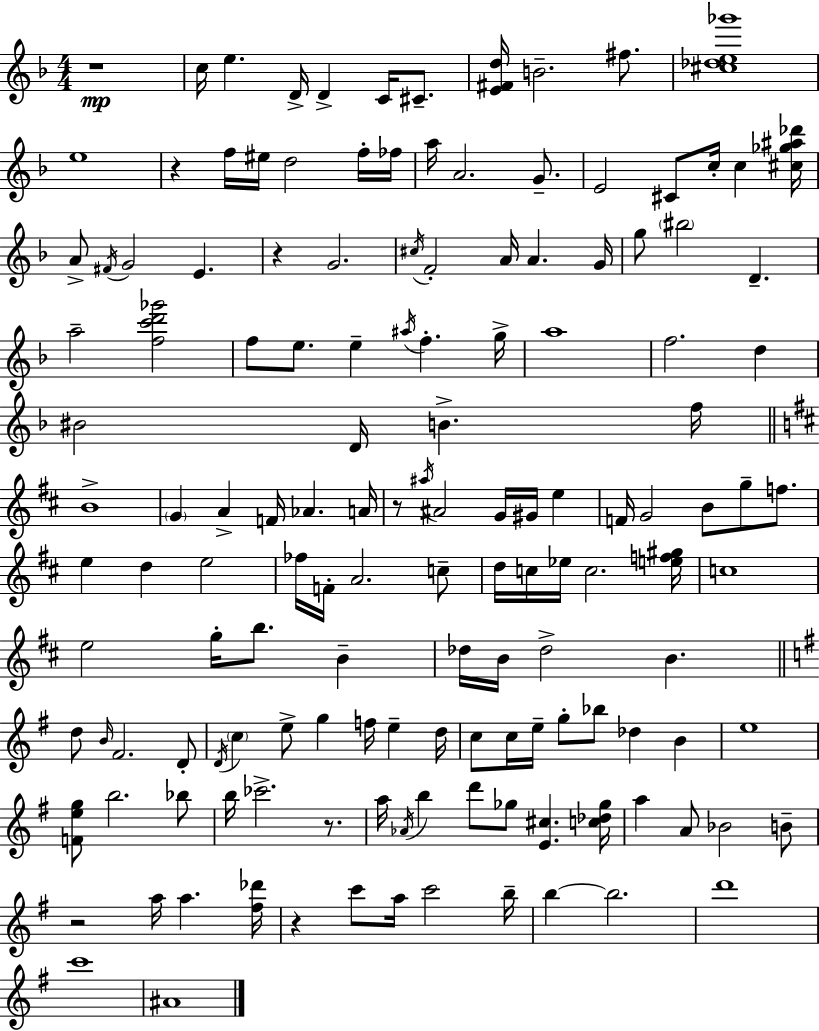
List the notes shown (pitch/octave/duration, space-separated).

R/w C5/s E5/q. D4/s D4/q C4/s C#4/e. [E4,F#4,D5]/s B4/h. F#5/e. [C#5,Db5,E5,Gb6]/w E5/w R/q F5/s E#5/s D5/h F5/s Fb5/s A5/s A4/h. G4/e. E4/h C#4/e C5/s C5/q [C#5,Gb5,A#5,Db6]/s A4/e {F#4/s} G4/h E4/q. R/q G4/h. {C#5/s} F4/h A4/s A4/q. G4/s G5/e B#5/h D4/q. A5/h [F5,C6,D6,Gb6]/h F5/e E5/e. E5/q {A#5/s} F5/q. G5/s A5/w F5/h. D5/q B#4/h D4/s B4/q. F5/s B4/w G4/q A4/q F4/s Ab4/q. A4/s R/e {A#5/s} A#4/h G4/s G#4/s E5/q F4/s G4/h B4/e G5/e F5/e. E5/q D5/q E5/h Fb5/s F4/s A4/h. C5/e D5/s C5/s Eb5/s C5/h. [E5,F5,G#5]/s C5/w E5/h G5/s B5/e. B4/q Db5/s B4/s Db5/h B4/q. D5/e {B4/s} F#4/h. D4/e {D4/s} C5/q E5/e G5/q F5/s E5/q D5/s C5/e C5/s E5/s G5/e Bb5/e Db5/q B4/q E5/w [F4,E5,G5]/e B5/h. Bb5/e B5/s Cb6/h. R/e. A5/s {Ab4/s} B5/q D6/e Gb5/e [E4,C#5]/q. [C5,Db5,Gb5]/s A5/q A4/e Bb4/h B4/e R/h A5/s A5/q. [F#5,Db6]/s R/q C6/e A5/s C6/h B5/s B5/q B5/h. D6/w C6/w A#4/w